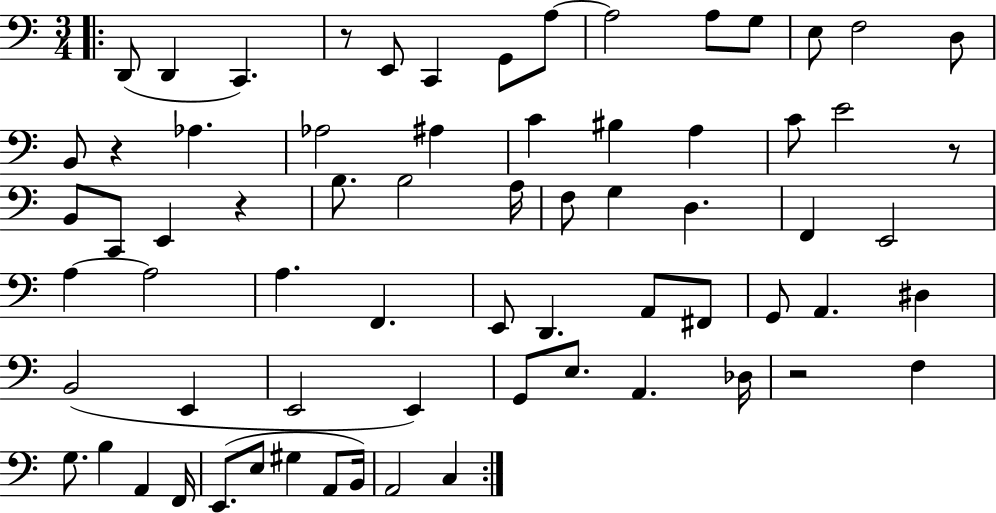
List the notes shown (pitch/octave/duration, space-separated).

D2/e D2/q C2/q. R/e E2/e C2/q G2/e A3/e A3/h A3/e G3/e E3/e F3/h D3/e B2/e R/q Ab3/q. Ab3/h A#3/q C4/q B#3/q A3/q C4/e E4/h R/e B2/e C2/e E2/q R/q B3/e. B3/h A3/s F3/e G3/q D3/q. F2/q E2/h A3/q A3/h A3/q. F2/q. E2/e D2/q. A2/e F#2/e G2/e A2/q. D#3/q B2/h E2/q E2/h E2/q G2/e E3/e. A2/q. Db3/s R/h F3/q G3/e. B3/q A2/q F2/s E2/e. E3/e G#3/q A2/e B2/s A2/h C3/q